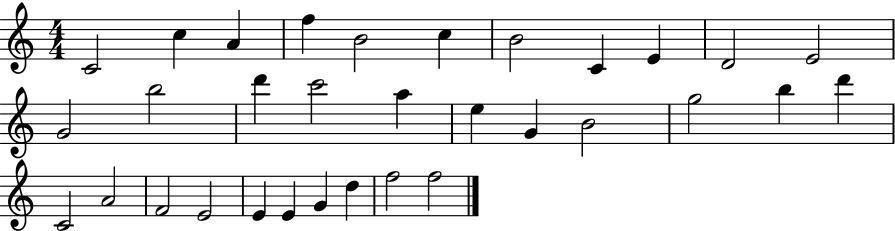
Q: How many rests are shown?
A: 0